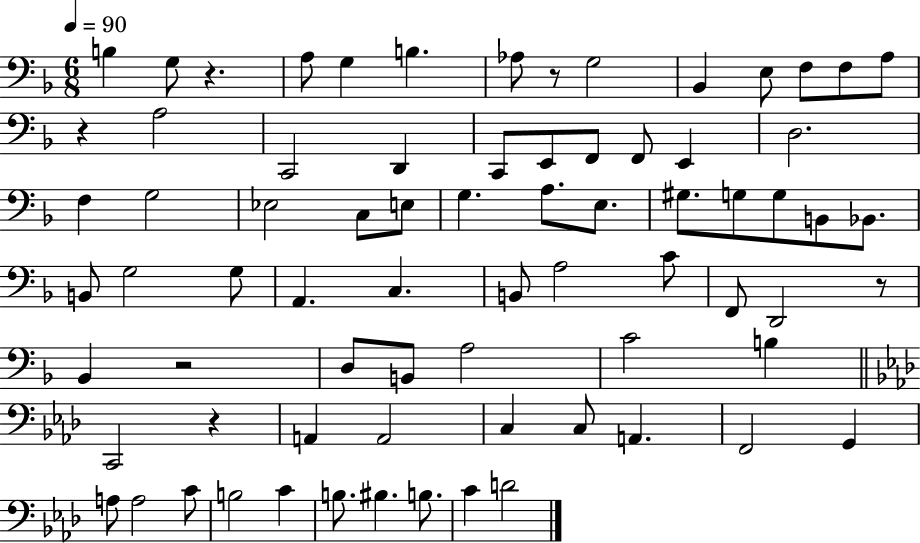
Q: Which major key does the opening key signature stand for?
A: F major